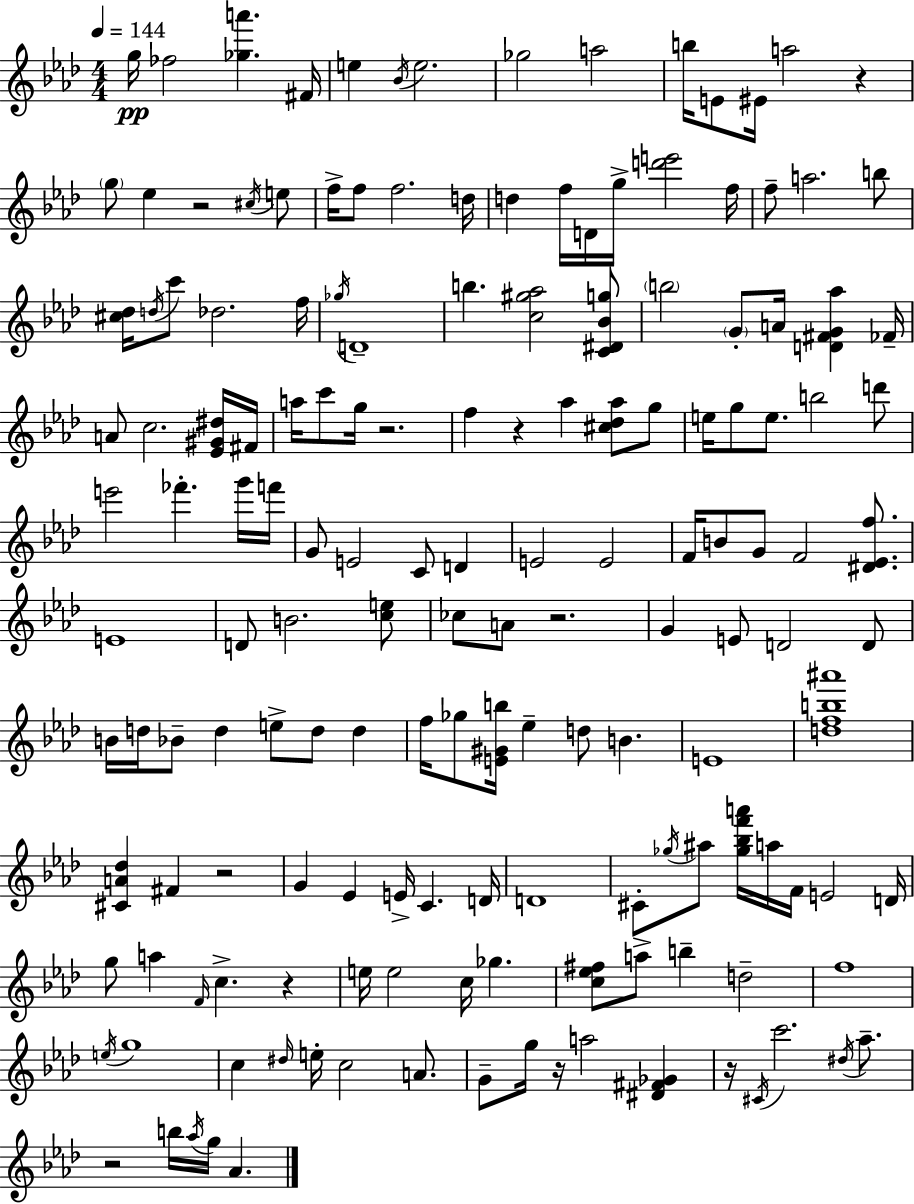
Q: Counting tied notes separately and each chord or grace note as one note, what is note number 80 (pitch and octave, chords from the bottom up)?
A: [C5,E5]